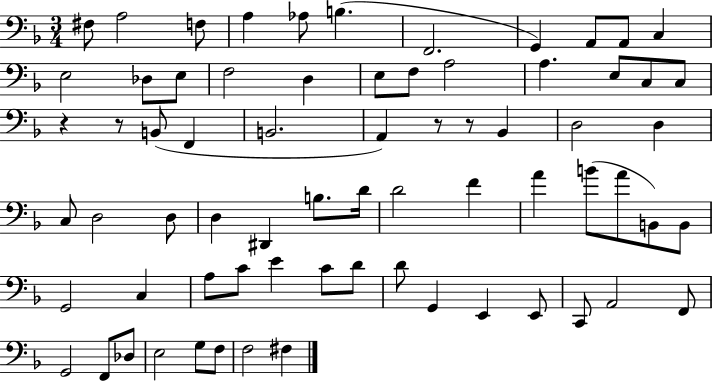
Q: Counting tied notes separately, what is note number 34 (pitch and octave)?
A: D3